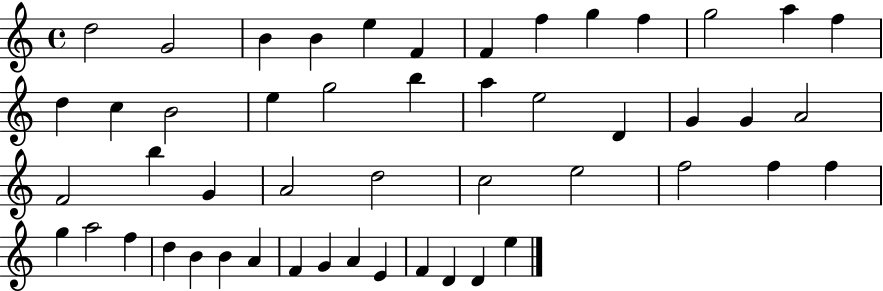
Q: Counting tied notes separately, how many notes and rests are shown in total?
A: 50